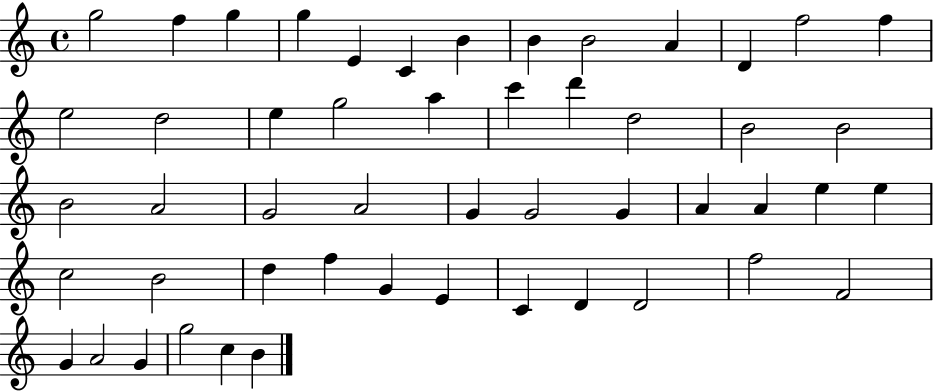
X:1
T:
M:C
L:1/8
K:C
g4 f2 g2 | g2 E2 C2 B2 | B2 B4 A2 | D2 f4 f2 |
e4 d4 | e2 g4 a2 | c'2 d'2 d4 | B4 B4 |
B4 A4 | G4 A4 | G2 G4 G2 | A2 A2 e2 e2 |
c4 B4 | d2 f2 G2 E2 | C2 D2 D4 | f4 F4 |
G2 A4 G2 | g4 c2 B2 |]